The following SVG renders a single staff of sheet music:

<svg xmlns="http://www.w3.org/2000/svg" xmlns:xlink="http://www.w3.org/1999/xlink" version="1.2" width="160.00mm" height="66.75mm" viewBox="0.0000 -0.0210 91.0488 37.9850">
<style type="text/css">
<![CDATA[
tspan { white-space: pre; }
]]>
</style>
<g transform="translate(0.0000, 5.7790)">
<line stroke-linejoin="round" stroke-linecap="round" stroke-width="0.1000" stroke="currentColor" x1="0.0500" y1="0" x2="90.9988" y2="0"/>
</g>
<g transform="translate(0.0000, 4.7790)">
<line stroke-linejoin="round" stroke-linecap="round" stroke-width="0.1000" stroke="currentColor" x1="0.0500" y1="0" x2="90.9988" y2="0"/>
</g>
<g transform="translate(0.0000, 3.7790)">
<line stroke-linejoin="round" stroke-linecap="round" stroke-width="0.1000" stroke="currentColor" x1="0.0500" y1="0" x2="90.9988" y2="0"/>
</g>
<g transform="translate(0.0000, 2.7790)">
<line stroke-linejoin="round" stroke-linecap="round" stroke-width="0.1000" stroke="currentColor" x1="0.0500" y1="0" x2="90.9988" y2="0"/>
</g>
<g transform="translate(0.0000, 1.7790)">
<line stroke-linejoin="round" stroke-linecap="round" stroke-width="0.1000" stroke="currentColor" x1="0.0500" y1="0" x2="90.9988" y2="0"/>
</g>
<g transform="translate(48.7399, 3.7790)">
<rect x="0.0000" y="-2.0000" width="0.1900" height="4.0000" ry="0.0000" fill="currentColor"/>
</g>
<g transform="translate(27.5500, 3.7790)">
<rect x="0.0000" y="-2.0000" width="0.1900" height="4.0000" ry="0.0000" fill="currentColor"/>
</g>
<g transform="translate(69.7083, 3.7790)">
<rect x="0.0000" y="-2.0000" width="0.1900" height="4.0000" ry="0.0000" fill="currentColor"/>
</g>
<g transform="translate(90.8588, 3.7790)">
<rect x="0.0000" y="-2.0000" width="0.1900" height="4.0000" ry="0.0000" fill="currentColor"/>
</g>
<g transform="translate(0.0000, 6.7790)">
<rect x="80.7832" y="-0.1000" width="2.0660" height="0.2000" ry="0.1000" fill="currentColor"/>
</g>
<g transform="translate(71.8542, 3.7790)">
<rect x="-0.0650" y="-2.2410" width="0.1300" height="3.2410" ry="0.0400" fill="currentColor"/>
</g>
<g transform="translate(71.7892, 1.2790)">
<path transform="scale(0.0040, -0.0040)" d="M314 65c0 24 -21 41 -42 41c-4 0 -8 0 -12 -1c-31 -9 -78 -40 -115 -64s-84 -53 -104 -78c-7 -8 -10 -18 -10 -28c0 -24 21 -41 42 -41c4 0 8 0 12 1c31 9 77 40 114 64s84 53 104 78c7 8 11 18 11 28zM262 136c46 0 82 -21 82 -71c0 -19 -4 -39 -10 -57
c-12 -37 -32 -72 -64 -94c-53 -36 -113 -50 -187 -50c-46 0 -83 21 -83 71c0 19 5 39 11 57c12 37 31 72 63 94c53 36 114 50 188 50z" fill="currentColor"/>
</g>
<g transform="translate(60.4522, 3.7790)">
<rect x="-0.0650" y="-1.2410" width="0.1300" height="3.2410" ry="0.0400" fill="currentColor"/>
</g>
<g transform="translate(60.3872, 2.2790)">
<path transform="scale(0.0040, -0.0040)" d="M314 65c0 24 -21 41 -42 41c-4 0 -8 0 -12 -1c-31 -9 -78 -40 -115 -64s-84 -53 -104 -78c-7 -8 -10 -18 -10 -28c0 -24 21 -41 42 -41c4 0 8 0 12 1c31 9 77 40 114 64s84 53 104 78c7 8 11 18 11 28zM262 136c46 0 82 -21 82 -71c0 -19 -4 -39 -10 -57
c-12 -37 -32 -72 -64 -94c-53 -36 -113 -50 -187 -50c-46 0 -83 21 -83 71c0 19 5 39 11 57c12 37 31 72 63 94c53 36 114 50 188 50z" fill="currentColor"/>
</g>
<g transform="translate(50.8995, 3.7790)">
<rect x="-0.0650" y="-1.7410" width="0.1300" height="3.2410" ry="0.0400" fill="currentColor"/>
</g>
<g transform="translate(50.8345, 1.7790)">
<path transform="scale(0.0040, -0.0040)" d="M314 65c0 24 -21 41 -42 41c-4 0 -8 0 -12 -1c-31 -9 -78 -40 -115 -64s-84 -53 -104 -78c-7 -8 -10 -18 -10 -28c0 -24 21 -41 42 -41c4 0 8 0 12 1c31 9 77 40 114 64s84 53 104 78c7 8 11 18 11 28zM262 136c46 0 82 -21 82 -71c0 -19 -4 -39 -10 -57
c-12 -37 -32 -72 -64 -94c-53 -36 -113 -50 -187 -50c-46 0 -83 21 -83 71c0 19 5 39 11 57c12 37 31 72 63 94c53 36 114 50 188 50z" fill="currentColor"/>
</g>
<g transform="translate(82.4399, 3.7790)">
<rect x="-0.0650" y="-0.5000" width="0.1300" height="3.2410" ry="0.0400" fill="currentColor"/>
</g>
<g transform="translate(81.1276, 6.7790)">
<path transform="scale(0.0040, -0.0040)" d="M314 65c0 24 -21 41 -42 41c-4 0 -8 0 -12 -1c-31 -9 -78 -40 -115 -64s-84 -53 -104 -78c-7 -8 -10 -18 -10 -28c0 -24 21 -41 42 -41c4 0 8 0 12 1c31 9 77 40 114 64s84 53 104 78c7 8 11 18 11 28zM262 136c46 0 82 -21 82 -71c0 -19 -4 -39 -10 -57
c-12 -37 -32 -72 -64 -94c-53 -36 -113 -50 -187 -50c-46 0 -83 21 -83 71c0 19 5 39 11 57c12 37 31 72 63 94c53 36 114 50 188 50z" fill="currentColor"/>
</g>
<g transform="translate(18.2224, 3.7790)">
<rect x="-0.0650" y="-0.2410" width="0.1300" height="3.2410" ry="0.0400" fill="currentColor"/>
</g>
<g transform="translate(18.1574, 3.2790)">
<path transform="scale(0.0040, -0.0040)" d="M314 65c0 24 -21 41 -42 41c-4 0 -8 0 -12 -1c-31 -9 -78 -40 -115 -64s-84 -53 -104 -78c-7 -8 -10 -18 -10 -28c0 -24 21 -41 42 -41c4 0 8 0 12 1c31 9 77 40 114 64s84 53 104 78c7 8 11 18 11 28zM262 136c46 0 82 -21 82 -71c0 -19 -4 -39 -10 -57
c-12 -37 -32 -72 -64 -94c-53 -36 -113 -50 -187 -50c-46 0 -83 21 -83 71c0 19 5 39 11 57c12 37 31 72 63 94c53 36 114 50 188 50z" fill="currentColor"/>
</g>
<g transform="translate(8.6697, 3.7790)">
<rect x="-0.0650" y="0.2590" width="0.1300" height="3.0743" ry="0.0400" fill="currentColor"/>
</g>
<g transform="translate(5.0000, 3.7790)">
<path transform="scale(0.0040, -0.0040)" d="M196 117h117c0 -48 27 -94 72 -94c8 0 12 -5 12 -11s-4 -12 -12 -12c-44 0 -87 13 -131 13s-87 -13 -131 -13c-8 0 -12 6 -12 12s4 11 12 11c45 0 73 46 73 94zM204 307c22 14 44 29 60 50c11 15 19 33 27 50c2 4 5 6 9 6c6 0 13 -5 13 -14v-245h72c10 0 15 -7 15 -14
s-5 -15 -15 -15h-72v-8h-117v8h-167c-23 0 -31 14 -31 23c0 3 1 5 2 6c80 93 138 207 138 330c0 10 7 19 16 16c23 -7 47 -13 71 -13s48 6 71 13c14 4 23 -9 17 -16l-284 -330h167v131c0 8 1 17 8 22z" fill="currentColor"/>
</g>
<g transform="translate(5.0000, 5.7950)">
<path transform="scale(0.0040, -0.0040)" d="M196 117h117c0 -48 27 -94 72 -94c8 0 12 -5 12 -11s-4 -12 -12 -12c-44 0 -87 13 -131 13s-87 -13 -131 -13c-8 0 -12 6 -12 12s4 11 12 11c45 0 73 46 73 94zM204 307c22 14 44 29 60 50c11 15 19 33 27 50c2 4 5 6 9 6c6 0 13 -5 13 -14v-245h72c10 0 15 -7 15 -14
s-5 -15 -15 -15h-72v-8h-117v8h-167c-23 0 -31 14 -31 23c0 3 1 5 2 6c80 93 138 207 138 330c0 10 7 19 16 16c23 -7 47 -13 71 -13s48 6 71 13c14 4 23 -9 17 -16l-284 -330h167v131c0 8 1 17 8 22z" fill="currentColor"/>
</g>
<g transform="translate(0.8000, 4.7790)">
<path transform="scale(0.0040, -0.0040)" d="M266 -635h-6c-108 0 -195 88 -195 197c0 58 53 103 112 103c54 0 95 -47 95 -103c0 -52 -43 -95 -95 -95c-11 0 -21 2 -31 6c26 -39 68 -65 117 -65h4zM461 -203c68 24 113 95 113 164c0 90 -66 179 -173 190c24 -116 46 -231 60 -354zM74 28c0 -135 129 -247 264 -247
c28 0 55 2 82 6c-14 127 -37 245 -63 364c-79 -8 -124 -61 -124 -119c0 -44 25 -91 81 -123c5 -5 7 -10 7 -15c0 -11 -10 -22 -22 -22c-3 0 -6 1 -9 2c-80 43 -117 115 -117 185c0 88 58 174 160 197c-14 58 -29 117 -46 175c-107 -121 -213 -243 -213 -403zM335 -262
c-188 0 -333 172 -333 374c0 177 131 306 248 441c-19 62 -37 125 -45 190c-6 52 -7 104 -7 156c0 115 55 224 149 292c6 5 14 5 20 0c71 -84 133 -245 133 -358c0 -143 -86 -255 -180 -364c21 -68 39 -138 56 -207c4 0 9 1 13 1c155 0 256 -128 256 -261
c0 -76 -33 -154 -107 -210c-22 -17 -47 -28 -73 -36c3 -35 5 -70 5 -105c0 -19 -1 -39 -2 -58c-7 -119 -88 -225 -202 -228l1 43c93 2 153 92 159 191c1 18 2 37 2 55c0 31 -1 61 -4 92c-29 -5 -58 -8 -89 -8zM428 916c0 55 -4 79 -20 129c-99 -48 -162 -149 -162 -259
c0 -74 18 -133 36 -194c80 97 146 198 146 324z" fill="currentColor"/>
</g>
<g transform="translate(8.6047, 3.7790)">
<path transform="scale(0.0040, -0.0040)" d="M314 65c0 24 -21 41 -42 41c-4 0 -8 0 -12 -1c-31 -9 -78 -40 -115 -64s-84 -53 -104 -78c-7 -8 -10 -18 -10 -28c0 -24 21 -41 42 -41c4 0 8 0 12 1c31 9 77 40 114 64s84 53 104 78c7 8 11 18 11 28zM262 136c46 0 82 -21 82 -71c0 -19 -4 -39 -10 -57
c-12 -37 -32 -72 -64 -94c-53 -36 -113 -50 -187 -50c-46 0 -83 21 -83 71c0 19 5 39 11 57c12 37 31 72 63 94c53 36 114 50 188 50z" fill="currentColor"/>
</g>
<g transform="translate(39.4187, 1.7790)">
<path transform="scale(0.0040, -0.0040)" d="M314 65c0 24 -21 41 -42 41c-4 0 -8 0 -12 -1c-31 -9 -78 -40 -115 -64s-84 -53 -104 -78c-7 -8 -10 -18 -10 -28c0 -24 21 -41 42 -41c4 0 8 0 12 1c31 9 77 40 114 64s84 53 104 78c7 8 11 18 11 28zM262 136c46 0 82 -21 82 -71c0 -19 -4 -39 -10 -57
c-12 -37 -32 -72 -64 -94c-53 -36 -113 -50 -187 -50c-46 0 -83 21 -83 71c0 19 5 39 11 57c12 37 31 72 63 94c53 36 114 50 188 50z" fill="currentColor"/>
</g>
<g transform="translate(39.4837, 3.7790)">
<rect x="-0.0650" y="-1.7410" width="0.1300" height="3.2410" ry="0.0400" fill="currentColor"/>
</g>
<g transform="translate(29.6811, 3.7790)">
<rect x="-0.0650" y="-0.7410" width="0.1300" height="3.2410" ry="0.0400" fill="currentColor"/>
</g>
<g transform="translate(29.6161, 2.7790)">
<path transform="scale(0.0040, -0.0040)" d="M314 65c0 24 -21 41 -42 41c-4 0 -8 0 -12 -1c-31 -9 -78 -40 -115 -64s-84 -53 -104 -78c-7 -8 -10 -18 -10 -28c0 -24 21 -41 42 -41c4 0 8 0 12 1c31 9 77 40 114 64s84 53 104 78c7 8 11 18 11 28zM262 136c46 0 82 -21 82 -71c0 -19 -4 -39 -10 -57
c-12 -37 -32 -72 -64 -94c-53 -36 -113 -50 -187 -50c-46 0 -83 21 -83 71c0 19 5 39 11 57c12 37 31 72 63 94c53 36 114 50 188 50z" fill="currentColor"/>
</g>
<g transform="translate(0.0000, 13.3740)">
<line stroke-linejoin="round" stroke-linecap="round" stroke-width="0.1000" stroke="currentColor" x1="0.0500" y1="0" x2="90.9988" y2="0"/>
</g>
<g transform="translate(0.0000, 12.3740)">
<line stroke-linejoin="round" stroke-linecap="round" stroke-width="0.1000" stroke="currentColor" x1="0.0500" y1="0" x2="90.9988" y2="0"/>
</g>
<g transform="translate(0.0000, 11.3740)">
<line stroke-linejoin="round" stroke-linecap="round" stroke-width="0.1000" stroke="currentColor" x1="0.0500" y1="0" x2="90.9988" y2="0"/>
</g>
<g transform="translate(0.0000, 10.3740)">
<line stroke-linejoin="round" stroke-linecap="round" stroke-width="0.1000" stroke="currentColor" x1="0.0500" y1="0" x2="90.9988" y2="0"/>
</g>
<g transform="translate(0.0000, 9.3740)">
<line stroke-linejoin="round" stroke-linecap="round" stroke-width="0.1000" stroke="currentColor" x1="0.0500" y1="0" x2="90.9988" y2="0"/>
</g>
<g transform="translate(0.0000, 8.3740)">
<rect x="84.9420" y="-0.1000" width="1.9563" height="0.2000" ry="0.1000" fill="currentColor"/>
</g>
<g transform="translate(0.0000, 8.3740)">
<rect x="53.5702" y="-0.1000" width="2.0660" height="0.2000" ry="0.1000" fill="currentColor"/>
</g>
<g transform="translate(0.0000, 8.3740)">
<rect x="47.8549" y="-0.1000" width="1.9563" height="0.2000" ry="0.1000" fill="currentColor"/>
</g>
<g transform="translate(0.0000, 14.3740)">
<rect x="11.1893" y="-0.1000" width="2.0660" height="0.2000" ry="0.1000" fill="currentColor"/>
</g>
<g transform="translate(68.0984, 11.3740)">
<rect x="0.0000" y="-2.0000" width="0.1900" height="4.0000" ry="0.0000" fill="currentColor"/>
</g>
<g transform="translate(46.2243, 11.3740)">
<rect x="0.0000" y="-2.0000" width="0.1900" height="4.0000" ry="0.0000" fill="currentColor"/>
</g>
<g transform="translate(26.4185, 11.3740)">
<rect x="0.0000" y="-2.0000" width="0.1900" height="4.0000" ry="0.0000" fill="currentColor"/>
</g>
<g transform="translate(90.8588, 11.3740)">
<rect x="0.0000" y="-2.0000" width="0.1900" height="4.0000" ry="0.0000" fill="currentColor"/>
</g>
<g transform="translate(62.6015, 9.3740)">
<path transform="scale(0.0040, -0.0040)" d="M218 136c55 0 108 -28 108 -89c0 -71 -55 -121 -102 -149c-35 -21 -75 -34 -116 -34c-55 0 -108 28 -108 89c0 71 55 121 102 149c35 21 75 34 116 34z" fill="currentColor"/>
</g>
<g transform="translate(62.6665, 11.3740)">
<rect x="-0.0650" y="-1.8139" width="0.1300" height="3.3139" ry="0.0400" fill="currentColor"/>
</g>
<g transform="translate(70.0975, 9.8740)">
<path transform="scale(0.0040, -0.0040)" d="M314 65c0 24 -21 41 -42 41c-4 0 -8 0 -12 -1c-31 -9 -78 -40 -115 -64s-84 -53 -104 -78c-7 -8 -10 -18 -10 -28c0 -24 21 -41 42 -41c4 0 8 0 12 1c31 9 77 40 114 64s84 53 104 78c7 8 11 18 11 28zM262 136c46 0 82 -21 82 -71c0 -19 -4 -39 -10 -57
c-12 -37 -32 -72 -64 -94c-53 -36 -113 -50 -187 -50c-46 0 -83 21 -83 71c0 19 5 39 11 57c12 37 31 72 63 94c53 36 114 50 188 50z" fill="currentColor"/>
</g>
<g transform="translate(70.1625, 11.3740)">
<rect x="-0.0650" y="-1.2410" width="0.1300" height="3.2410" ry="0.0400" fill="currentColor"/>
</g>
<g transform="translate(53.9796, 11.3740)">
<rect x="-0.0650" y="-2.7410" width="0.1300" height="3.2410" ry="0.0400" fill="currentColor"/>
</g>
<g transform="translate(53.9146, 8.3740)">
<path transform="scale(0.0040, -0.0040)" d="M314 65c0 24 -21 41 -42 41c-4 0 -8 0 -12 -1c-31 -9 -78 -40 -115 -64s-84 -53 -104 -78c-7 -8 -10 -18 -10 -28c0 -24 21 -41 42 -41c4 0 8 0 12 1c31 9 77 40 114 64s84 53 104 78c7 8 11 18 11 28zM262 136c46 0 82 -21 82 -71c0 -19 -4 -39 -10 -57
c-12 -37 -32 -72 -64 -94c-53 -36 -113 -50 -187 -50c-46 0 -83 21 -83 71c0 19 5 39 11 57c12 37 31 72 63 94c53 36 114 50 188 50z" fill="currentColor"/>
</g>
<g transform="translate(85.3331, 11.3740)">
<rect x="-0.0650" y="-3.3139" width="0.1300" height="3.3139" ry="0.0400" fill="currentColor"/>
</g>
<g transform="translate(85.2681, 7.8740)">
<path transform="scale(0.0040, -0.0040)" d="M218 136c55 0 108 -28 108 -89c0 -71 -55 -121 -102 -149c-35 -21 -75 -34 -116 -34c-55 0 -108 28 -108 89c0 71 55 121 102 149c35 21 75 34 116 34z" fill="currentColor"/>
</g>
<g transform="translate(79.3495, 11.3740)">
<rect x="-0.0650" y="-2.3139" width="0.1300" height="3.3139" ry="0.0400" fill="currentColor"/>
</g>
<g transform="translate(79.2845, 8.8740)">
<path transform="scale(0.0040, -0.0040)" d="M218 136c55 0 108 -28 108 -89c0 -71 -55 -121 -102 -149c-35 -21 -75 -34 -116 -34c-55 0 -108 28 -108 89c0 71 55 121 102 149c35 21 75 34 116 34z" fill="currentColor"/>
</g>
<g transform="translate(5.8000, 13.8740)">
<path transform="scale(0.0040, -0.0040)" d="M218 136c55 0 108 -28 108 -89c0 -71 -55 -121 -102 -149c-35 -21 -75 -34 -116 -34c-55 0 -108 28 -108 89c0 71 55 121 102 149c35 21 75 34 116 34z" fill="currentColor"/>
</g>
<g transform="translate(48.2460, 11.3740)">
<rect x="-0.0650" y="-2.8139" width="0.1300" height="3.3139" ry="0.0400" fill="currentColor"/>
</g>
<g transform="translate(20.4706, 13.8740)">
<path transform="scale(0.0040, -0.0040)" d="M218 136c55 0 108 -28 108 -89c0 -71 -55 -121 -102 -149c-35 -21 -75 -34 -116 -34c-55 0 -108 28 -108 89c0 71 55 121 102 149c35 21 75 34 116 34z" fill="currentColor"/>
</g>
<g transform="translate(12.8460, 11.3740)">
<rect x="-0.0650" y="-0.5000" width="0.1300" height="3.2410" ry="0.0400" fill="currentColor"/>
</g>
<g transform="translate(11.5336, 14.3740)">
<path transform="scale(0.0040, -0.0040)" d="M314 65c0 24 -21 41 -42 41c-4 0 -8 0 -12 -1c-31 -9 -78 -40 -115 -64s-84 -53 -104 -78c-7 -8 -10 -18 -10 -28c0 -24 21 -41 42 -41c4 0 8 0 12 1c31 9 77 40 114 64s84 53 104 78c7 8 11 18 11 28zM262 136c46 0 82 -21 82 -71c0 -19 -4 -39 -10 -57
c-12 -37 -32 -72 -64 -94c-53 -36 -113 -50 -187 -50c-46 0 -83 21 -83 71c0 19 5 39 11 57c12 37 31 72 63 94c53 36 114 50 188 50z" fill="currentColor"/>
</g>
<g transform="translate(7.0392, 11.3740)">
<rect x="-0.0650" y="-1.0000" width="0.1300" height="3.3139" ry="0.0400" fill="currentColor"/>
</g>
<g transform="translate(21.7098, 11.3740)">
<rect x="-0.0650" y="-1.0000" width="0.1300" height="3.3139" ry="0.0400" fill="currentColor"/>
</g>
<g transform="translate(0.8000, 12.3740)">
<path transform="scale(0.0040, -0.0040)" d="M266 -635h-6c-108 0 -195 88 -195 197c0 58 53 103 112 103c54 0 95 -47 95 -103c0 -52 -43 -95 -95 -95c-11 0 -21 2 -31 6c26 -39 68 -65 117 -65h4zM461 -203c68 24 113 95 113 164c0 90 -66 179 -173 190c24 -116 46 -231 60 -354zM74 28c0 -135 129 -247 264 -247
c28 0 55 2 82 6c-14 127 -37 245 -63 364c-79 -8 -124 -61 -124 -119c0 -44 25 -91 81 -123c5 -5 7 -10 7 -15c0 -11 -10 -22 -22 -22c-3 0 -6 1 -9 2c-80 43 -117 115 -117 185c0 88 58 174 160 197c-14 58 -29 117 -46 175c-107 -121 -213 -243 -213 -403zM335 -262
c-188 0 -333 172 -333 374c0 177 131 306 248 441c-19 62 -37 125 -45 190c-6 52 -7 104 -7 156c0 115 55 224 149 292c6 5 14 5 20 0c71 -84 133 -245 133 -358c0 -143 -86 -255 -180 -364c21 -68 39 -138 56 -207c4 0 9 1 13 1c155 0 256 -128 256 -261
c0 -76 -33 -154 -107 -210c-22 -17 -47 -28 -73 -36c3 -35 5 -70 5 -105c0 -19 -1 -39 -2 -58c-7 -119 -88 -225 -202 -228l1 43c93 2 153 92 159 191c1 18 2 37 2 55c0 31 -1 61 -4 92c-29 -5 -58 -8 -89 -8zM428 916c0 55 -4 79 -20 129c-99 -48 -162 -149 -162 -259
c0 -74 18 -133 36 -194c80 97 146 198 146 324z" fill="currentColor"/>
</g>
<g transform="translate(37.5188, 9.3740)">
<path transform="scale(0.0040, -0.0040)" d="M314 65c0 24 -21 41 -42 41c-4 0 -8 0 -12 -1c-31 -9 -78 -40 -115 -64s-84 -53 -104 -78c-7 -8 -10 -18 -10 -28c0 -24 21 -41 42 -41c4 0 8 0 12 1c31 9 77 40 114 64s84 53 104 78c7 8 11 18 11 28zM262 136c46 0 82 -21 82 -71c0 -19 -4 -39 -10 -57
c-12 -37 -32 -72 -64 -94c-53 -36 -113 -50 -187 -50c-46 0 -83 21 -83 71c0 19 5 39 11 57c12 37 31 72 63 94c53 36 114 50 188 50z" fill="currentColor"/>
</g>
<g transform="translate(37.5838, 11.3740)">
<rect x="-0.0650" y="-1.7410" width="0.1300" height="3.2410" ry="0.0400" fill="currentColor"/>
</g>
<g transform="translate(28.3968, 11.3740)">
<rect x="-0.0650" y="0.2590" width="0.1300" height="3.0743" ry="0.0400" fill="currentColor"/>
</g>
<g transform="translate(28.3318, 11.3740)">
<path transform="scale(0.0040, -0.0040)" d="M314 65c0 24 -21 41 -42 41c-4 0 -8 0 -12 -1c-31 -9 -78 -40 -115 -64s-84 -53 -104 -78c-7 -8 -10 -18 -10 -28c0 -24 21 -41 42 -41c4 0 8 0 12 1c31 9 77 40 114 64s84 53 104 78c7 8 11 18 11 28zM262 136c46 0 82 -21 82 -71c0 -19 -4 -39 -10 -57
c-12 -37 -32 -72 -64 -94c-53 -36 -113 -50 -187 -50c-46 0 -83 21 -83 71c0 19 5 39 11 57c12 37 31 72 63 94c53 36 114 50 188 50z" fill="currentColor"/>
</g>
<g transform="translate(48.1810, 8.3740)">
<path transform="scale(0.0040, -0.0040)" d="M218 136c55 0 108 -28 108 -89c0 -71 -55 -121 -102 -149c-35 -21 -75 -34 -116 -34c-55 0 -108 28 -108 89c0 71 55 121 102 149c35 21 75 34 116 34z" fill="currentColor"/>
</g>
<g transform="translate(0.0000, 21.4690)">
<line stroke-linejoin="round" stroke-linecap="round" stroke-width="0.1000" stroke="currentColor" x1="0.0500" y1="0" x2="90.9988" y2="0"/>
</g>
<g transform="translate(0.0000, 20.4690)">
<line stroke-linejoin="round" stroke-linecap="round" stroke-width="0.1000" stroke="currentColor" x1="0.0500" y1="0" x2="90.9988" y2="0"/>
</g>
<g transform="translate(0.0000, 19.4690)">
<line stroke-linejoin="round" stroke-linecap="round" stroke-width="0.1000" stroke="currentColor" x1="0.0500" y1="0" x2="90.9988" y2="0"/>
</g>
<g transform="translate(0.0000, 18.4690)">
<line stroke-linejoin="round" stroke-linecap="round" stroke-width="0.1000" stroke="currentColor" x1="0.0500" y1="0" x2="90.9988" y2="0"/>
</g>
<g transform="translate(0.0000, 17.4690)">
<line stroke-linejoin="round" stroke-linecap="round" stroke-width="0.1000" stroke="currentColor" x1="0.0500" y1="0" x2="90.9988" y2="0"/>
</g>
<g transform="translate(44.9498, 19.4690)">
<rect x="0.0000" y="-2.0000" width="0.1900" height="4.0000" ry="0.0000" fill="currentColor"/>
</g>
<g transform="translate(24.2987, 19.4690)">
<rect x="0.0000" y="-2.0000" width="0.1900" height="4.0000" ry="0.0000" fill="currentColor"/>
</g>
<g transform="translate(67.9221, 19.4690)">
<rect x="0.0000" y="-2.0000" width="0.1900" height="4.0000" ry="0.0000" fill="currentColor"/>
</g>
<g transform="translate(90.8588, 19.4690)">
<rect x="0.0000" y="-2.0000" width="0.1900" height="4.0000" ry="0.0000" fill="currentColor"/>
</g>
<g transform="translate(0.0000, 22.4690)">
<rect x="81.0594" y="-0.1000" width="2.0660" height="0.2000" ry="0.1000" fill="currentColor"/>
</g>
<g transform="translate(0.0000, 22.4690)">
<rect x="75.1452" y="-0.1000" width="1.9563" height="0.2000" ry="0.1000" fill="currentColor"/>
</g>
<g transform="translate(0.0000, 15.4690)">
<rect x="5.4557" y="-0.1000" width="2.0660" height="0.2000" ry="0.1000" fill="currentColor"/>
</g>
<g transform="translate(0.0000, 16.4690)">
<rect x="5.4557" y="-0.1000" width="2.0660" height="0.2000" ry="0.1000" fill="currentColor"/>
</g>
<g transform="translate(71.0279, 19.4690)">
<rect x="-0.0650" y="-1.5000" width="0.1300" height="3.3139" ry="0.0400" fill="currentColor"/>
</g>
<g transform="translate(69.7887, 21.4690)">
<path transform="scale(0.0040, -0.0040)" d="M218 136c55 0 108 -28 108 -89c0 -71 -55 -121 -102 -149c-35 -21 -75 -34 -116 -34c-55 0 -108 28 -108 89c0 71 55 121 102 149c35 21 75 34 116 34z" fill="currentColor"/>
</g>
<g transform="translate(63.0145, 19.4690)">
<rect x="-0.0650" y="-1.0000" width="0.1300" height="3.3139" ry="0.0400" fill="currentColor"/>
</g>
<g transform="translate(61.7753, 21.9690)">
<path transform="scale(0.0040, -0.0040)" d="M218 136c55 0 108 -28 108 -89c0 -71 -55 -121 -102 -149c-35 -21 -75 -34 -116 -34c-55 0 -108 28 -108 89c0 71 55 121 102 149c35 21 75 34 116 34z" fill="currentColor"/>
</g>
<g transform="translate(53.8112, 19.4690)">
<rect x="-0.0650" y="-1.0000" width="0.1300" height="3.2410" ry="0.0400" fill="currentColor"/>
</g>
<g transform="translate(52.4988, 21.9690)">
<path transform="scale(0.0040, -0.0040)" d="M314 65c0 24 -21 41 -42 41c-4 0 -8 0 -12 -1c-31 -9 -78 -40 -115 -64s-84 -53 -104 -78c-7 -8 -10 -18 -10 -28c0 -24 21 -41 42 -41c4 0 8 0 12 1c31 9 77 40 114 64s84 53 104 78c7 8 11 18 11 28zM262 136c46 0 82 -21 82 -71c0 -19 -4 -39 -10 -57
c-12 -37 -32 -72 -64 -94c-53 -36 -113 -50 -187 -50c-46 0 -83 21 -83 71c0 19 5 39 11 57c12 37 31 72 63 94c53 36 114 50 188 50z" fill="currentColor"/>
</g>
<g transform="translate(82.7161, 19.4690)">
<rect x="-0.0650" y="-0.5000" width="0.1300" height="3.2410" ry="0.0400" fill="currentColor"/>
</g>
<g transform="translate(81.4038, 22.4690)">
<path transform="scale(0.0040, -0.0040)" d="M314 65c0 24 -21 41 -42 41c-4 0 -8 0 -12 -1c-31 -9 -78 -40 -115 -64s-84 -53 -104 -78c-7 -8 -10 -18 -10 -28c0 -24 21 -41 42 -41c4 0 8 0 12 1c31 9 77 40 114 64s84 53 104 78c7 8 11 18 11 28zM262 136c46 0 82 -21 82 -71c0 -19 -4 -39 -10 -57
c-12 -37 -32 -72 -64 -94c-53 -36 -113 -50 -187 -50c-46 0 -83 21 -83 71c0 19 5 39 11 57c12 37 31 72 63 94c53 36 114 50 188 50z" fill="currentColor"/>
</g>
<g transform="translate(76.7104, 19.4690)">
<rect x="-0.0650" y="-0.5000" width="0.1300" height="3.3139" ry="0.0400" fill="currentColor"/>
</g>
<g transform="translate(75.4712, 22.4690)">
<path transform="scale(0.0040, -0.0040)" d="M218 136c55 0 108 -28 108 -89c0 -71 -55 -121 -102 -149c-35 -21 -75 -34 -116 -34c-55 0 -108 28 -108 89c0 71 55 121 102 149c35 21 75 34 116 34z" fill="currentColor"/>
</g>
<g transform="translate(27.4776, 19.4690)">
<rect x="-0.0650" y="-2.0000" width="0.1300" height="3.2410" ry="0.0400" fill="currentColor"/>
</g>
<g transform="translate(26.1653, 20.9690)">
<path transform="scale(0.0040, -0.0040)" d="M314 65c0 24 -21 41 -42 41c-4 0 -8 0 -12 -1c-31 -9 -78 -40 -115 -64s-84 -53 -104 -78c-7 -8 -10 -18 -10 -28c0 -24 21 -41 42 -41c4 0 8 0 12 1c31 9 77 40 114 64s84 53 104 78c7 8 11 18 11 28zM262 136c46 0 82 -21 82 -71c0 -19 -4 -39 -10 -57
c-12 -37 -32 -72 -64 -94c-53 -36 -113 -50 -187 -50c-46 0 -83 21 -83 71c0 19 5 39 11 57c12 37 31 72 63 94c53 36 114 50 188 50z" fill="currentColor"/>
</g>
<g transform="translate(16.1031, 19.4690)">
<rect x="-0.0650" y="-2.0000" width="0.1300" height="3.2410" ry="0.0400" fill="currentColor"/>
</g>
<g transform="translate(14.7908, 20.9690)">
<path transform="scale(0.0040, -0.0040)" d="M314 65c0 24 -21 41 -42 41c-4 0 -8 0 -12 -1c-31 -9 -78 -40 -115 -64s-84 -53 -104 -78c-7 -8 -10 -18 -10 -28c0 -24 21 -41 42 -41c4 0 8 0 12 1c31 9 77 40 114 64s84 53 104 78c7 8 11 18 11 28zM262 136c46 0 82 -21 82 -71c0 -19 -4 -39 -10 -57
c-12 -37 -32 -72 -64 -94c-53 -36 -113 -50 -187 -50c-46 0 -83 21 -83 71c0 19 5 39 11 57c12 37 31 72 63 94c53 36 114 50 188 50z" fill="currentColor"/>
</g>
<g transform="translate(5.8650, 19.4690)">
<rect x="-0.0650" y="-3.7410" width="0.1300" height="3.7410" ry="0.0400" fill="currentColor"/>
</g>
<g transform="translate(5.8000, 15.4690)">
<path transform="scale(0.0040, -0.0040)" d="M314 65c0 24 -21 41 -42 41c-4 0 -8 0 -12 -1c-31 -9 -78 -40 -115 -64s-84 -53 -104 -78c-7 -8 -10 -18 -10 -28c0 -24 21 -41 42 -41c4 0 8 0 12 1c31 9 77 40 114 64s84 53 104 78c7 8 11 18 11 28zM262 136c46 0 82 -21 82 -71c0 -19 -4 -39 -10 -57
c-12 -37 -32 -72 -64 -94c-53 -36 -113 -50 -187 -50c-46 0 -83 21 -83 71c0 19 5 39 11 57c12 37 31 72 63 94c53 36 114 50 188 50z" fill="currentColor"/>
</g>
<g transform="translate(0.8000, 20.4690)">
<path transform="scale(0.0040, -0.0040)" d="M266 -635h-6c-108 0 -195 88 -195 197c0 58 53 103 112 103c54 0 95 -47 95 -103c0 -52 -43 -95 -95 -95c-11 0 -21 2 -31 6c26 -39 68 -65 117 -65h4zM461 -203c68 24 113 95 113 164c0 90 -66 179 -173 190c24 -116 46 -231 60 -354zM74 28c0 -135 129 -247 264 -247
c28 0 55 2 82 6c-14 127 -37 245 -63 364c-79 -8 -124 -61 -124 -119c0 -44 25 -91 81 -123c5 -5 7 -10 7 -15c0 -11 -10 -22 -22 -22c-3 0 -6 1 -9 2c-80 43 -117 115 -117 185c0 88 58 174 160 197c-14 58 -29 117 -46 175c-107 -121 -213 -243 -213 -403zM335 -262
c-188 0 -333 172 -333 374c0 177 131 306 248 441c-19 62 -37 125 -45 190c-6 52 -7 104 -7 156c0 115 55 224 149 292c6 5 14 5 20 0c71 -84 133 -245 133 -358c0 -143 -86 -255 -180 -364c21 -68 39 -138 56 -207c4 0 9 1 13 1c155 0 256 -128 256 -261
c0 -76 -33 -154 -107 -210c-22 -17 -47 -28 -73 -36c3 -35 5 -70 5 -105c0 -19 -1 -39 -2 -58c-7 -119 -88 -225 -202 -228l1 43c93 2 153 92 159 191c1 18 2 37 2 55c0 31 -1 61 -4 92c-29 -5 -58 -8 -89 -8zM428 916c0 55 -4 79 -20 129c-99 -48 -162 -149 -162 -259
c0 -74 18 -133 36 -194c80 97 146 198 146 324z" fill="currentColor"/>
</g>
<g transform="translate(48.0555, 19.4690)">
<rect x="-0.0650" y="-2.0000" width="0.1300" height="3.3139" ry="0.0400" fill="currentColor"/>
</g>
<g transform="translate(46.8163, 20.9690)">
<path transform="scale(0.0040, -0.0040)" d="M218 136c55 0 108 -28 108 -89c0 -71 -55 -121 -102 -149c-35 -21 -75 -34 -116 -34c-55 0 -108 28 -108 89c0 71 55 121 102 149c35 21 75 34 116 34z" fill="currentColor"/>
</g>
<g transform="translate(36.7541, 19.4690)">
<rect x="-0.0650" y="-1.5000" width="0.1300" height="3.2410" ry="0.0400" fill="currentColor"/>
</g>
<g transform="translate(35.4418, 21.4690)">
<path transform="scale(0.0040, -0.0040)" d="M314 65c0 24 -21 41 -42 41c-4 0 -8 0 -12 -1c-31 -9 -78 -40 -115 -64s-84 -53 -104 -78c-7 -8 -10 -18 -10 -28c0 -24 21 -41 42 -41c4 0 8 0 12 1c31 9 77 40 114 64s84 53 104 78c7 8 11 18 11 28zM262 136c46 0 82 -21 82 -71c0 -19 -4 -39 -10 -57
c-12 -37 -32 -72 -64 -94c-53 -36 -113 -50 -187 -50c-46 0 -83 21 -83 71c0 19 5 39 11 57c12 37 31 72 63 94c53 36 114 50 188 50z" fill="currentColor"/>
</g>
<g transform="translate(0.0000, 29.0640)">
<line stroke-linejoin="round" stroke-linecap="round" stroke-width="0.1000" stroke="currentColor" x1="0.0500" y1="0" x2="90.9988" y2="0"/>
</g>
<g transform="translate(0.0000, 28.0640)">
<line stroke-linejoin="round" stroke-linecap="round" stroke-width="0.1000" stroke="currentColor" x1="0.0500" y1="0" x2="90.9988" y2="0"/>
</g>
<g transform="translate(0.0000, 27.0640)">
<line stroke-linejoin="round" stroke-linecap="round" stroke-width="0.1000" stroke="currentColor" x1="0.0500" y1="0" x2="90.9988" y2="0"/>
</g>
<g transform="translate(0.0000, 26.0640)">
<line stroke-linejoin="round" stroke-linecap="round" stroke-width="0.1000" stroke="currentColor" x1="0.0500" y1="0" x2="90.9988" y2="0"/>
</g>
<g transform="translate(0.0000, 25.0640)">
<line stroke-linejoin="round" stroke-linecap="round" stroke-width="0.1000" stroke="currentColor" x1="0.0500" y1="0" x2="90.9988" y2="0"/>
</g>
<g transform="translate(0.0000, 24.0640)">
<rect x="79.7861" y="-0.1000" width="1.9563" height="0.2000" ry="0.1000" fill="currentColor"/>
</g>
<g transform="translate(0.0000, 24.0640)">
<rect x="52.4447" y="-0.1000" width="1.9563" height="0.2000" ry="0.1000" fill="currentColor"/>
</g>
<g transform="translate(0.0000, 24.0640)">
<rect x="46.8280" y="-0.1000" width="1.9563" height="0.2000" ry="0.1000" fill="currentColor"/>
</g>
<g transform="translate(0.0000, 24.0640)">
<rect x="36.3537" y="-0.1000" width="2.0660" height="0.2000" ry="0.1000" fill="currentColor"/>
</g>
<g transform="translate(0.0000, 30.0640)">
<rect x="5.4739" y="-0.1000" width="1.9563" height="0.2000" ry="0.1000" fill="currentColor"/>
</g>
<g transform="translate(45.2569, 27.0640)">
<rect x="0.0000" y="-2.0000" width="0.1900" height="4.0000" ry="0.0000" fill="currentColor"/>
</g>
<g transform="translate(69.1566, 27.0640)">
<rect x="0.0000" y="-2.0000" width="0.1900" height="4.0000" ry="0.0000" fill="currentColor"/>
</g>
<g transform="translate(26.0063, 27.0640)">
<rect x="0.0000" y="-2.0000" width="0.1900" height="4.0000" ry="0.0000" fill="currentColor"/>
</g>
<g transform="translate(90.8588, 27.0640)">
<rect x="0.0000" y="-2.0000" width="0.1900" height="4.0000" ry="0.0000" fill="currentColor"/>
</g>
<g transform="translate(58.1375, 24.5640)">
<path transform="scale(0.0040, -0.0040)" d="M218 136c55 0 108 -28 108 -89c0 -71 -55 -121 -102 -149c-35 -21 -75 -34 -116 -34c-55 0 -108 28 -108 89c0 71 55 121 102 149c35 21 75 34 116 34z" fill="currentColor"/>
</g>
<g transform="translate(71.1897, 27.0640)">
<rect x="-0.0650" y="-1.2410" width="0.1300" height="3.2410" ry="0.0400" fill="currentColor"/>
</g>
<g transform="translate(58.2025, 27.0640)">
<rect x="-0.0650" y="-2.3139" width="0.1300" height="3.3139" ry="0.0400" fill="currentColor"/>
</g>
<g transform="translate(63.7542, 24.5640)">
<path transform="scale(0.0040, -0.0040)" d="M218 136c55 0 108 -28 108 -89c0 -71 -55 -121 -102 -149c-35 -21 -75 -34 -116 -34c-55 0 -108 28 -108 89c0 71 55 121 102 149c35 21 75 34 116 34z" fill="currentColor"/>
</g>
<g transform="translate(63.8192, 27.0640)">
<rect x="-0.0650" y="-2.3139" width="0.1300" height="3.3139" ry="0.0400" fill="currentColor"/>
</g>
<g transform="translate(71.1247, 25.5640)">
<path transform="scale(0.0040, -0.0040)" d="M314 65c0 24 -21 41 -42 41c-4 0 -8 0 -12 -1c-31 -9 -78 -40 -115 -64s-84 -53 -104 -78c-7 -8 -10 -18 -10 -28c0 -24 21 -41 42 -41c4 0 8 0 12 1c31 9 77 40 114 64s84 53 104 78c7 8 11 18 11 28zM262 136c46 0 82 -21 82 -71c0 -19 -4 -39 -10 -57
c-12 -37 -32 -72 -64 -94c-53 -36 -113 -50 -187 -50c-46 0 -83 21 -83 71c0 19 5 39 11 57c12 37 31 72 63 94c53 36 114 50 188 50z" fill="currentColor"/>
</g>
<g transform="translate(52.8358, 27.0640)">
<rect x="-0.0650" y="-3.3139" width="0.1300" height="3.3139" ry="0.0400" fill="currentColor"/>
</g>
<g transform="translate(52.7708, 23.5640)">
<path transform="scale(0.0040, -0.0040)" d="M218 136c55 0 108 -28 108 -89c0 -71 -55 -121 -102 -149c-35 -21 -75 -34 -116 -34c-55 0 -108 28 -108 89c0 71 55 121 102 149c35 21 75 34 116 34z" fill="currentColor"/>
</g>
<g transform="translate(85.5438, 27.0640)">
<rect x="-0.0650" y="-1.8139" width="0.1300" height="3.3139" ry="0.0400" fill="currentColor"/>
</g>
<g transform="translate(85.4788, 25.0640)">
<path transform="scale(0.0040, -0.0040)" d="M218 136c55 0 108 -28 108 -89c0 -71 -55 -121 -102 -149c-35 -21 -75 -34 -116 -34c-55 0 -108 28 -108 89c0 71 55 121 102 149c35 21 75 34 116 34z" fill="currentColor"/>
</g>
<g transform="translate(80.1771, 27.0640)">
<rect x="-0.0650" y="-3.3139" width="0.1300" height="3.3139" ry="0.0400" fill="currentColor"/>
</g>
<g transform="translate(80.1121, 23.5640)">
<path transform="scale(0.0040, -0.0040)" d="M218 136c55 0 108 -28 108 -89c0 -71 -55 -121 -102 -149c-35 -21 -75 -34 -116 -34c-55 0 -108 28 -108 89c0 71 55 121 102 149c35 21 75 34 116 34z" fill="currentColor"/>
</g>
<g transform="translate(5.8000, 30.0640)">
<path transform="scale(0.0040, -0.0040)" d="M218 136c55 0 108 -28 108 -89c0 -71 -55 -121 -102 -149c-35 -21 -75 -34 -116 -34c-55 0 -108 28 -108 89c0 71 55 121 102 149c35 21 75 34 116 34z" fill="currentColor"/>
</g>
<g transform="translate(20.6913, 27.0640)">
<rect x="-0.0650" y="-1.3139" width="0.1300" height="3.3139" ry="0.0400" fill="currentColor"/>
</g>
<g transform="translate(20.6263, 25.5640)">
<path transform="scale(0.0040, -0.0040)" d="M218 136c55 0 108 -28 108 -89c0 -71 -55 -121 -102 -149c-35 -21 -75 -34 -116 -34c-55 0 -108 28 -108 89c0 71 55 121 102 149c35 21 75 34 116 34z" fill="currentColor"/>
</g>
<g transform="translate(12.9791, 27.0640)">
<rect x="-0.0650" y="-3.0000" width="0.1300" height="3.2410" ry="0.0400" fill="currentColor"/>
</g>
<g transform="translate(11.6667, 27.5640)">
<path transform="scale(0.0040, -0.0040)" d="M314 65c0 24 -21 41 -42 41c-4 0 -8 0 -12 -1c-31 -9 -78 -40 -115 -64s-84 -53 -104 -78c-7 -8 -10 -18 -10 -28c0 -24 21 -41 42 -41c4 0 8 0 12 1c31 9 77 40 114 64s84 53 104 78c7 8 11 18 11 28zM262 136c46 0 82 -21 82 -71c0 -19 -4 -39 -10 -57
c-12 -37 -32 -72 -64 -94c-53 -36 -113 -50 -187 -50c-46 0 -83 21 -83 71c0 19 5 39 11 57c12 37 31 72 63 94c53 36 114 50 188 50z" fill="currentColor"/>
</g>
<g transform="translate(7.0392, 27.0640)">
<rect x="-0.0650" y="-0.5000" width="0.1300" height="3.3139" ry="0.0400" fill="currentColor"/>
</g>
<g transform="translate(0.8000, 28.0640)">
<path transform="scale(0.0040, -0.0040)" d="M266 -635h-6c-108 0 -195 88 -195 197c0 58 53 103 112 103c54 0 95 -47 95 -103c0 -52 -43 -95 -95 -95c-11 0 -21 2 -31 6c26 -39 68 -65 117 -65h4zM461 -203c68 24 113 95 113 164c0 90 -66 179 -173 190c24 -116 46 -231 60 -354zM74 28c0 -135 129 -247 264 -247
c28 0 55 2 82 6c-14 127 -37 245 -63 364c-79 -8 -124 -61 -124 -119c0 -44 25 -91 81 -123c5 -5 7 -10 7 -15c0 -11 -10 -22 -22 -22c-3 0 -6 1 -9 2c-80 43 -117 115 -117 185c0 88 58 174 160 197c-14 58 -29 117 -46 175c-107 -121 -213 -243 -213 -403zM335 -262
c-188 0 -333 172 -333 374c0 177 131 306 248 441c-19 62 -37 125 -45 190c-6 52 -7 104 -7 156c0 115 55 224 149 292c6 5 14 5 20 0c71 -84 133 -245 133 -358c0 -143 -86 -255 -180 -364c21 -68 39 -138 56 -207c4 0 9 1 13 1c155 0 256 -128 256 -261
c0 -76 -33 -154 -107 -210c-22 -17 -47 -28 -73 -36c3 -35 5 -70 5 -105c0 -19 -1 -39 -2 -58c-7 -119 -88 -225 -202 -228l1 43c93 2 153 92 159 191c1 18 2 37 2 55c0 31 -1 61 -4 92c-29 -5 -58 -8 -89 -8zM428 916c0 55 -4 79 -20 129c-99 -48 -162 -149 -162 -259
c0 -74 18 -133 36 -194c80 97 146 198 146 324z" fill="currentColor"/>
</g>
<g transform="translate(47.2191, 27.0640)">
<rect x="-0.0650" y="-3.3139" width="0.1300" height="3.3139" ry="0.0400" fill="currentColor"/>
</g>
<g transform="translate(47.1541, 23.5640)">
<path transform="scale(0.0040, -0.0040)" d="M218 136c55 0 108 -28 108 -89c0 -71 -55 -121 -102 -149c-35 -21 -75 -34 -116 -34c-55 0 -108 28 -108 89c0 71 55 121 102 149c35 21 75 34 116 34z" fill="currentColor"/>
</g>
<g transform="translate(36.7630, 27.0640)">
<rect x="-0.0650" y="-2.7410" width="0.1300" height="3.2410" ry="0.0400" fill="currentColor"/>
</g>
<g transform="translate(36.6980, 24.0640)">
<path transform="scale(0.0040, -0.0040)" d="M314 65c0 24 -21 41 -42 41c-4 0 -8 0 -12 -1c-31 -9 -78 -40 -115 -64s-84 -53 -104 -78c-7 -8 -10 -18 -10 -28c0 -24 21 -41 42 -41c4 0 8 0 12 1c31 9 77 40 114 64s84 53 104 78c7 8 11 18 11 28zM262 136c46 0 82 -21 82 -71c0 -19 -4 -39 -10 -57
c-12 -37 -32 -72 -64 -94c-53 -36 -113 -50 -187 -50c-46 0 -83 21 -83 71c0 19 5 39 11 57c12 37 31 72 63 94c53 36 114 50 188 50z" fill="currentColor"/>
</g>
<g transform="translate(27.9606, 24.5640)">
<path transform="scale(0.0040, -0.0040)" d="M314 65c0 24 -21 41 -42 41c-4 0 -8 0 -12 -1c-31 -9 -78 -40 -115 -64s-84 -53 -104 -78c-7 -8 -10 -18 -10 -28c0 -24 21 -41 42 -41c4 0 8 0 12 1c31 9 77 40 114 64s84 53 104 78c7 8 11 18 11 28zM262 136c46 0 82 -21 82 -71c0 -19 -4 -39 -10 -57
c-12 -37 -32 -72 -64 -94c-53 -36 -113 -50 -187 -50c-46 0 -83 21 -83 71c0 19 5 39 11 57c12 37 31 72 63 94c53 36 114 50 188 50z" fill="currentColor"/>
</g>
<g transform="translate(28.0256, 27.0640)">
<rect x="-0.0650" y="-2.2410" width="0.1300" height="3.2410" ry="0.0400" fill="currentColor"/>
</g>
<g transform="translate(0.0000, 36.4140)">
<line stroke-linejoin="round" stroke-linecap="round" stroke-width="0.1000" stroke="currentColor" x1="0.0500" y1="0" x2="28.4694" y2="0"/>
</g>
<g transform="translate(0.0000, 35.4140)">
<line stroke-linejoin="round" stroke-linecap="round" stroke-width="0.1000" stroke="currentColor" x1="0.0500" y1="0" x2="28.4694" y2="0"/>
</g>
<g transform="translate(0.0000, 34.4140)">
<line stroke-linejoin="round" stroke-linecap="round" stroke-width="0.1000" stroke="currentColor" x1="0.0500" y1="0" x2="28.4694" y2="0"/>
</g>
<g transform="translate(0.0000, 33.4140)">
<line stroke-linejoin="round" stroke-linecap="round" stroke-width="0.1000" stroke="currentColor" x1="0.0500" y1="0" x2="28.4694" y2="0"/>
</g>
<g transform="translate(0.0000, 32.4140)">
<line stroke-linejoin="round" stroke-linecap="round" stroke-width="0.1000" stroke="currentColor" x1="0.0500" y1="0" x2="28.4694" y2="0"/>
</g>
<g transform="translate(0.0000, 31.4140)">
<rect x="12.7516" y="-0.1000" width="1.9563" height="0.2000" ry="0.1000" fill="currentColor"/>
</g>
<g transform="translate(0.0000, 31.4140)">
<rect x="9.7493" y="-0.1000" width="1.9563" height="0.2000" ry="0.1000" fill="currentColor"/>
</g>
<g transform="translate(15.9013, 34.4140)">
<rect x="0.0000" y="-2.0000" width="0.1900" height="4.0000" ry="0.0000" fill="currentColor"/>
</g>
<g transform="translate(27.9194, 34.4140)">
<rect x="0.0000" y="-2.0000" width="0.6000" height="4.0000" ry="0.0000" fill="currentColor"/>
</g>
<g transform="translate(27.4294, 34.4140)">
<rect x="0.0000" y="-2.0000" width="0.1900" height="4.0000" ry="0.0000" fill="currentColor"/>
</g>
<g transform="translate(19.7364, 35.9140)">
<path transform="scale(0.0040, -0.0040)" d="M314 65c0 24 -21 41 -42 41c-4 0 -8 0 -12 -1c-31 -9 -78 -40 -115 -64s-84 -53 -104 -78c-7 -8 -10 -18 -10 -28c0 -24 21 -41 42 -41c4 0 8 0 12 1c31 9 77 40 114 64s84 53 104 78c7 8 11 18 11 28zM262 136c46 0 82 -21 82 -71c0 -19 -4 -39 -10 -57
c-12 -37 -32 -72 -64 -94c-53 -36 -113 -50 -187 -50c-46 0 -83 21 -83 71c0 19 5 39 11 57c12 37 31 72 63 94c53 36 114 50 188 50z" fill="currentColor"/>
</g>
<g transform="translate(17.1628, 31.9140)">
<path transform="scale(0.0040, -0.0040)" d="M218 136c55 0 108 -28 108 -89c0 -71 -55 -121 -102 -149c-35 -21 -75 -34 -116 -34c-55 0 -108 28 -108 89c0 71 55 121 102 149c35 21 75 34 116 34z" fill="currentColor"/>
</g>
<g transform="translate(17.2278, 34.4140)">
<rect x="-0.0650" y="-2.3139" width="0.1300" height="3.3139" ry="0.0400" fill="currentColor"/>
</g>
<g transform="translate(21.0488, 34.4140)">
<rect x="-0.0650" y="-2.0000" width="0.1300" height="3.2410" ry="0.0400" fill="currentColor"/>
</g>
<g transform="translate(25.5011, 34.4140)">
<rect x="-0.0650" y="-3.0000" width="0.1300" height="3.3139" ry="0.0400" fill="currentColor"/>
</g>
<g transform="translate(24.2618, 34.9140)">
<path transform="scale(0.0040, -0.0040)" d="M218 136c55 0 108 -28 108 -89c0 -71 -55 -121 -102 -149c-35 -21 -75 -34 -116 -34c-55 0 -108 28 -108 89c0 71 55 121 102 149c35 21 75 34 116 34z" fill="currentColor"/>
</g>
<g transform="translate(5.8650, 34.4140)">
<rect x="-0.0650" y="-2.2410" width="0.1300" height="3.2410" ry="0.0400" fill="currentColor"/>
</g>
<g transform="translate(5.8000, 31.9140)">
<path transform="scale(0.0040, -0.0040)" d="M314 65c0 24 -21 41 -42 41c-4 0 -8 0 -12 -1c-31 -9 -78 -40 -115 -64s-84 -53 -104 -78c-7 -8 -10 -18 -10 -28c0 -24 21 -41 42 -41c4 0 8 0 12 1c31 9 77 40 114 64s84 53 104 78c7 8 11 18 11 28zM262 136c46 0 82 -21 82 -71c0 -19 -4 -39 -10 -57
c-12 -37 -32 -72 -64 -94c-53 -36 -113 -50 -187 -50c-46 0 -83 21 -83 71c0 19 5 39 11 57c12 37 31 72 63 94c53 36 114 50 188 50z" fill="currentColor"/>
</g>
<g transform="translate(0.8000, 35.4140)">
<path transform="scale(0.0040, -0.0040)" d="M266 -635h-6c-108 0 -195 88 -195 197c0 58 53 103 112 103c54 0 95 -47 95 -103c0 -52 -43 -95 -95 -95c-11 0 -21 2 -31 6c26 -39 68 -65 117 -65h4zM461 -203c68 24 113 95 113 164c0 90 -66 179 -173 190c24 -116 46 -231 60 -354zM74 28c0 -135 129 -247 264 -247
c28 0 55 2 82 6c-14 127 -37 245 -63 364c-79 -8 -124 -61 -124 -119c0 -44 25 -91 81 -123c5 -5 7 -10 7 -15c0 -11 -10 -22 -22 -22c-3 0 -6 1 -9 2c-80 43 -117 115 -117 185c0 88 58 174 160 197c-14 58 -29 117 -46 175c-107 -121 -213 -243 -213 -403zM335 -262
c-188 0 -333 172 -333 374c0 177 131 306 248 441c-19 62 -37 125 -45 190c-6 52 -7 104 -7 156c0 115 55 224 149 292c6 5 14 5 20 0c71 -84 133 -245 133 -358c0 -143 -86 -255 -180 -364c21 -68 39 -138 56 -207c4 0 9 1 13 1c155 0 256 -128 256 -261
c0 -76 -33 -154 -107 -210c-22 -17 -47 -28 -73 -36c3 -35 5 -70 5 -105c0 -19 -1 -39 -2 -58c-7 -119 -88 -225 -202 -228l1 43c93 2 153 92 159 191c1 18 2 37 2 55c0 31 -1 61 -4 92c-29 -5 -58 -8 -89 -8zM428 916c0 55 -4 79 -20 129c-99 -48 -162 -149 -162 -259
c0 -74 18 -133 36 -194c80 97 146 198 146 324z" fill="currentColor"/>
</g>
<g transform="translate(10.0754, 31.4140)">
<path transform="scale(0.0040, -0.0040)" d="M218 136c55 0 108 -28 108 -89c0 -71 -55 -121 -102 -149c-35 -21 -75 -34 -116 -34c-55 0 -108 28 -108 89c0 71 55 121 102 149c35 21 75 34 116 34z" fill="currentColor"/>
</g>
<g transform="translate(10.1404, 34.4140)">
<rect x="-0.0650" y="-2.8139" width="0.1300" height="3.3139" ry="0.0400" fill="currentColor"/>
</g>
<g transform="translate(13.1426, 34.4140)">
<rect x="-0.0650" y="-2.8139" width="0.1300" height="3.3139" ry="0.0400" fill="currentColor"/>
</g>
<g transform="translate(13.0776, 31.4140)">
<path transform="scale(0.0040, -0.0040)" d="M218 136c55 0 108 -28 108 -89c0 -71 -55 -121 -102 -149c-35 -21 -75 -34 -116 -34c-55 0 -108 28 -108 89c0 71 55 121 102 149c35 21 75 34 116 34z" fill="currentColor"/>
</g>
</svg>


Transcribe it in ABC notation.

X:1
T:
M:4/4
L:1/8
K:C
B4 c4 | d4 f4 | f4 e4 | g4 C4 |
D2 C4 D2 | B4 f4 | a2 a4 f2 | e4 g2 b2 |
c'4 F4 | F4 E4 | F2 D4 D2 | E2 C2 C4 |
C2 A4 e2 | g4 a4 | b2 b2 g2 g2 | e4 b2 f2 |
g4 a2 a2 | g2 F4 A2 |]